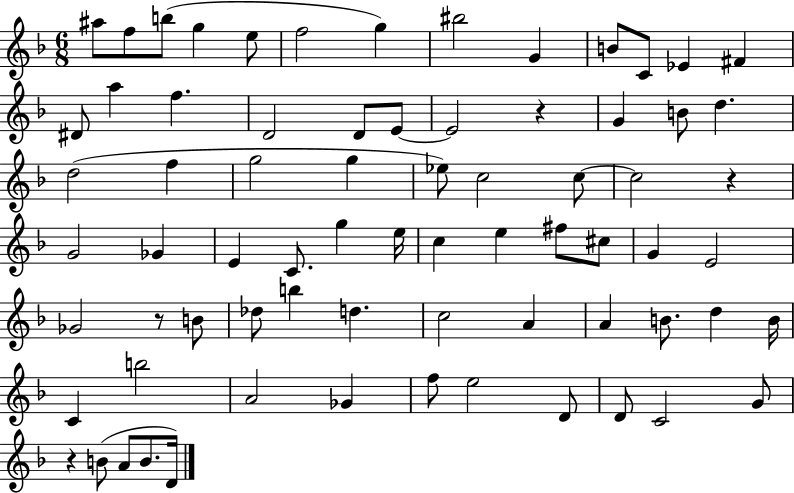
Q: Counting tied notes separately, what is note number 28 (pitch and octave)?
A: Eb5